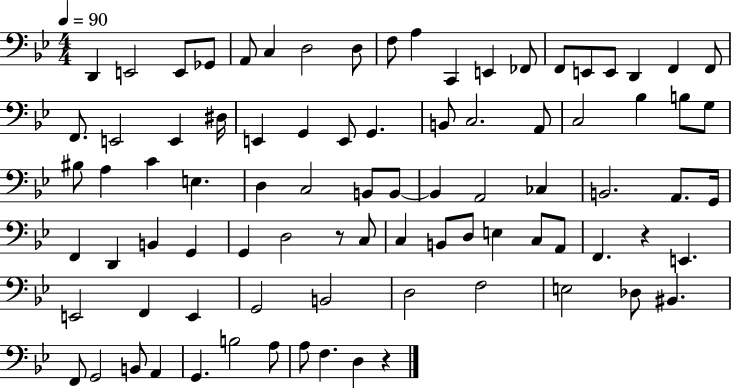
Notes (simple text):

D2/q E2/h E2/e Gb2/e A2/e C3/q D3/h D3/e F3/e A3/q C2/q E2/q Fb2/e F2/e E2/e E2/e D2/q F2/q F2/e F2/e. E2/h E2/q D#3/s E2/q G2/q E2/e G2/q. B2/e C3/h. A2/e C3/h Bb3/q B3/e G3/e B#3/e A3/q C4/q E3/q. D3/q C3/h B2/e B2/e B2/q A2/h Cb3/q B2/h. A2/e. G2/s F2/q D2/q B2/q G2/q G2/q D3/h R/e C3/e C3/q B2/e D3/e E3/q C3/e A2/e F2/q. R/q E2/q. E2/h F2/q E2/q G2/h B2/h D3/h F3/h E3/h Db3/e B#2/q. F2/e G2/h B2/e A2/q G2/q. B3/h A3/e A3/e F3/q. D3/q R/q